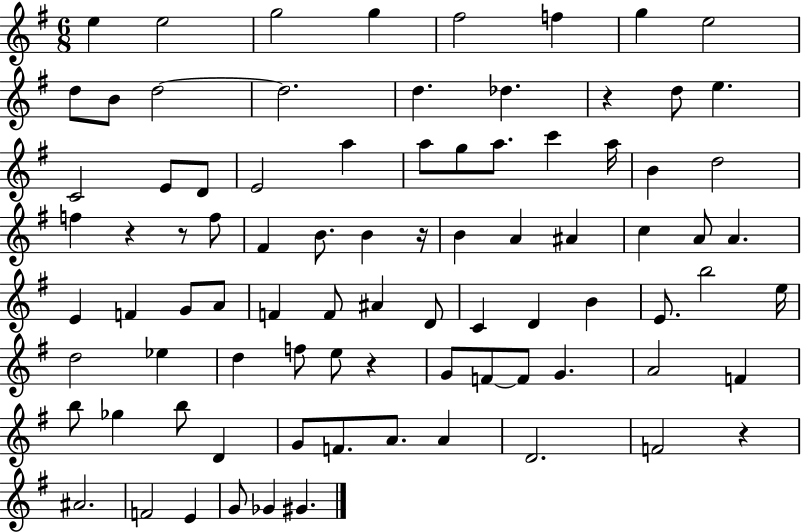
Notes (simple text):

E5/q E5/h G5/h G5/q F#5/h F5/q G5/q E5/h D5/e B4/e D5/h D5/h. D5/q. Db5/q. R/q D5/e E5/q. C4/h E4/e D4/e E4/h A5/q A5/e G5/e A5/e. C6/q A5/s B4/q D5/h F5/q R/q R/e F5/e F#4/q B4/e. B4/q R/s B4/q A4/q A#4/q C5/q A4/e A4/q. E4/q F4/q G4/e A4/e F4/q F4/e A#4/q D4/e C4/q D4/q B4/q E4/e. B5/h E5/s D5/h Eb5/q D5/q F5/e E5/e R/q G4/e F4/e F4/e G4/q. A4/h F4/q B5/e Gb5/q B5/e D4/q G4/e F4/e. A4/e. A4/q D4/h. F4/h R/q A#4/h. F4/h E4/q G4/e Gb4/q G#4/q.